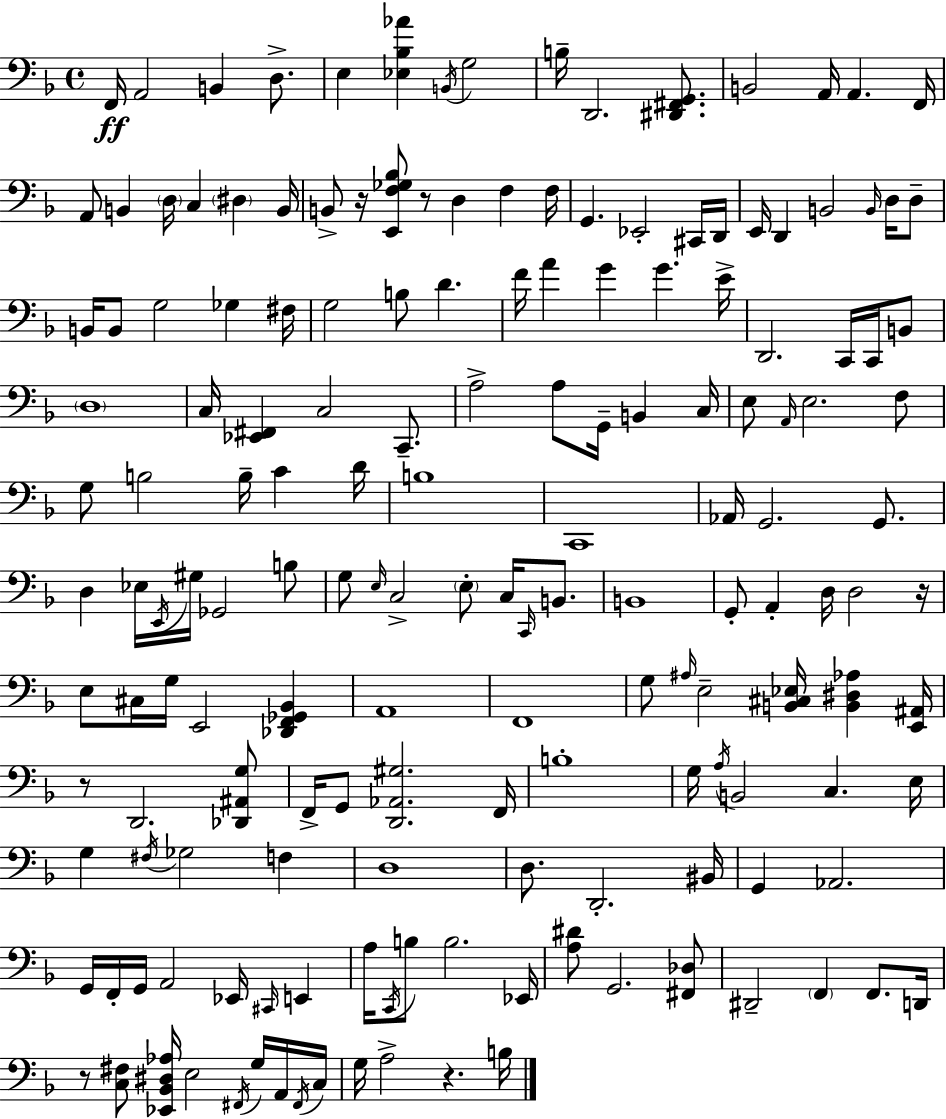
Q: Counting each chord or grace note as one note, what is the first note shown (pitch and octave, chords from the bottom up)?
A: F2